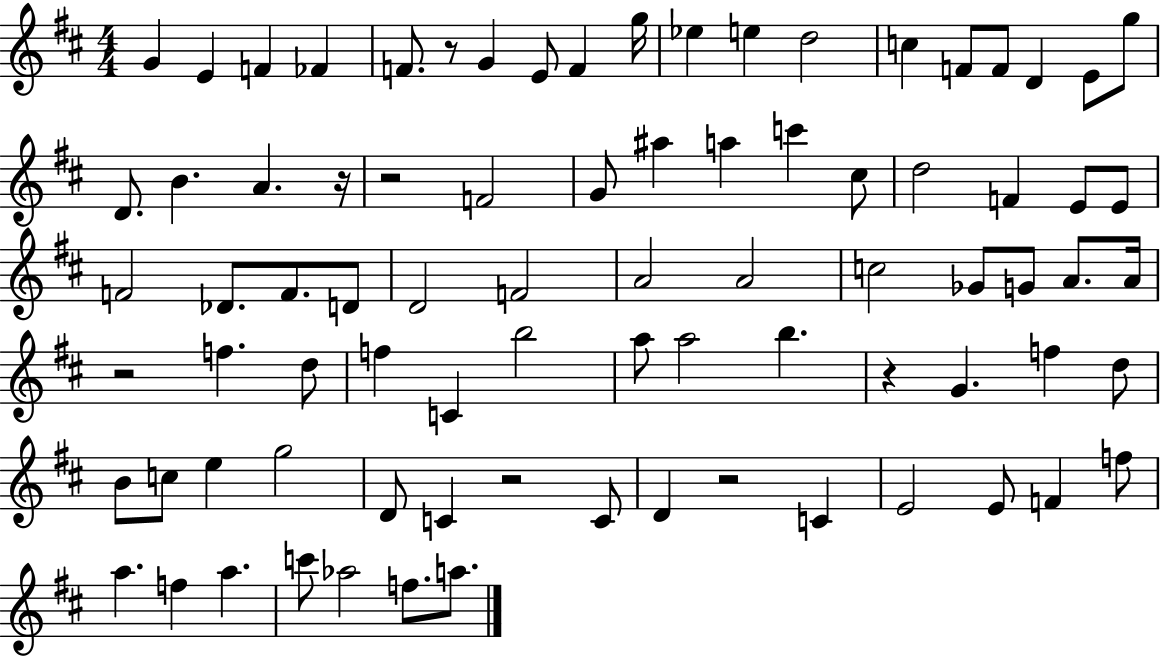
{
  \clef treble
  \numericTimeSignature
  \time 4/4
  \key d \major
  g'4 e'4 f'4 fes'4 | f'8. r8 g'4 e'8 f'4 g''16 | ees''4 e''4 d''2 | c''4 f'8 f'8 d'4 e'8 g''8 | \break d'8. b'4. a'4. r16 | r2 f'2 | g'8 ais''4 a''4 c'''4 cis''8 | d''2 f'4 e'8 e'8 | \break f'2 des'8. f'8. d'8 | d'2 f'2 | a'2 a'2 | c''2 ges'8 g'8 a'8. a'16 | \break r2 f''4. d''8 | f''4 c'4 b''2 | a''8 a''2 b''4. | r4 g'4. f''4 d''8 | \break b'8 c''8 e''4 g''2 | d'8 c'4 r2 c'8 | d'4 r2 c'4 | e'2 e'8 f'4 f''8 | \break a''4. f''4 a''4. | c'''8 aes''2 f''8. a''8. | \bar "|."
}